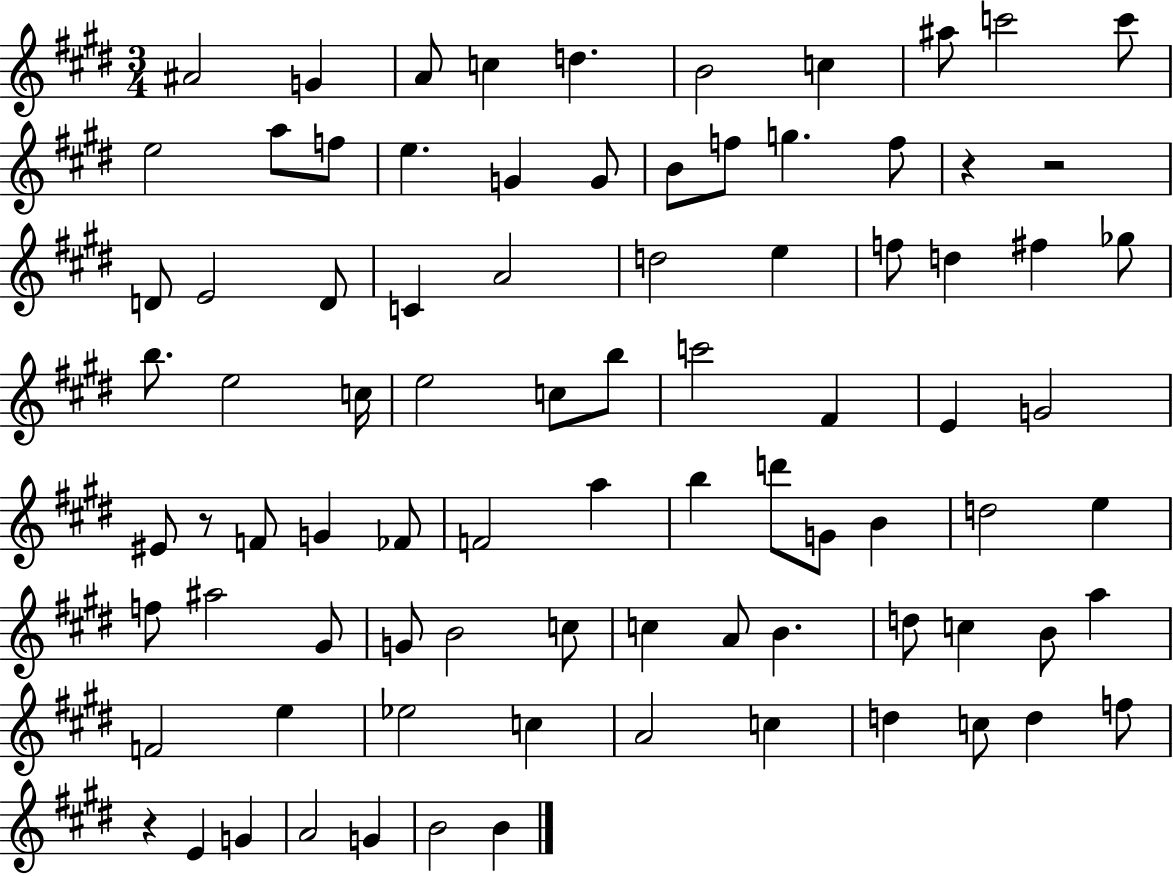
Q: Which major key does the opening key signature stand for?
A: E major